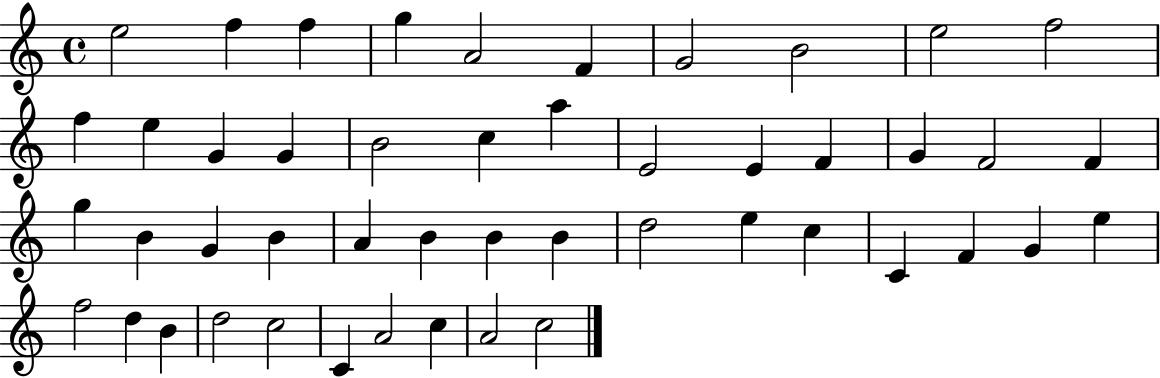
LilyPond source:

{
  \clef treble
  \time 4/4
  \defaultTimeSignature
  \key c \major
  e''2 f''4 f''4 | g''4 a'2 f'4 | g'2 b'2 | e''2 f''2 | \break f''4 e''4 g'4 g'4 | b'2 c''4 a''4 | e'2 e'4 f'4 | g'4 f'2 f'4 | \break g''4 b'4 g'4 b'4 | a'4 b'4 b'4 b'4 | d''2 e''4 c''4 | c'4 f'4 g'4 e''4 | \break f''2 d''4 b'4 | d''2 c''2 | c'4 a'2 c''4 | a'2 c''2 | \break \bar "|."
}